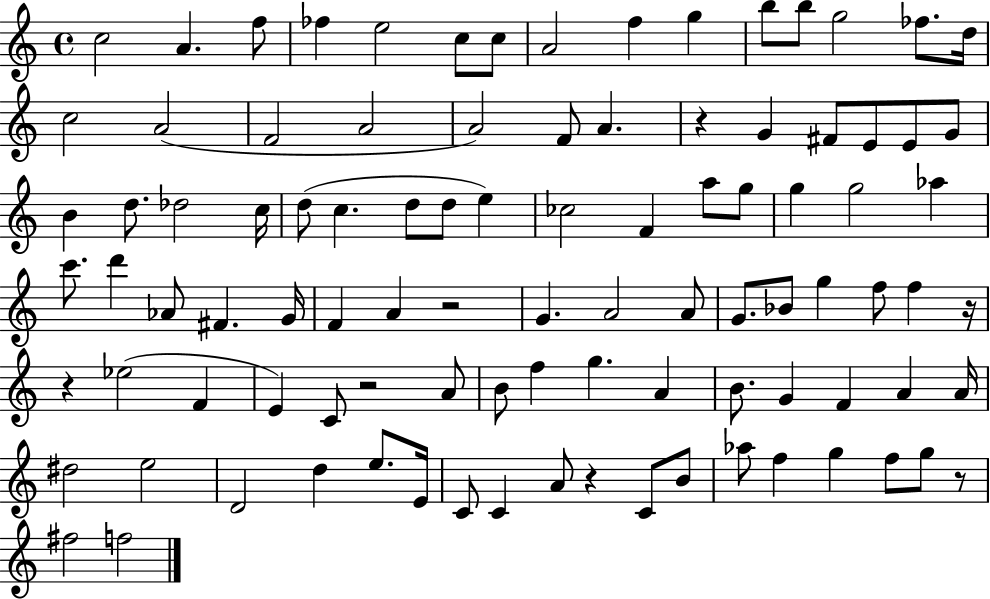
C5/h A4/q. F5/e Fb5/q E5/h C5/e C5/e A4/h F5/q G5/q B5/e B5/e G5/h Fb5/e. D5/s C5/h A4/h F4/h A4/h A4/h F4/e A4/q. R/q G4/q F#4/e E4/e E4/e G4/e B4/q D5/e. Db5/h C5/s D5/e C5/q. D5/e D5/e E5/q Cb5/h F4/q A5/e G5/e G5/q G5/h Ab5/q C6/e. D6/q Ab4/e F#4/q. G4/s F4/q A4/q R/h G4/q. A4/h A4/e G4/e. Bb4/e G5/q F5/e F5/q R/s R/q Eb5/h F4/q E4/q C4/e R/h A4/e B4/e F5/q G5/q. A4/q B4/e. G4/q F4/q A4/q A4/s D#5/h E5/h D4/h D5/q E5/e. E4/s C4/e C4/q A4/e R/q C4/e B4/e Ab5/e F5/q G5/q F5/e G5/e R/e F#5/h F5/h